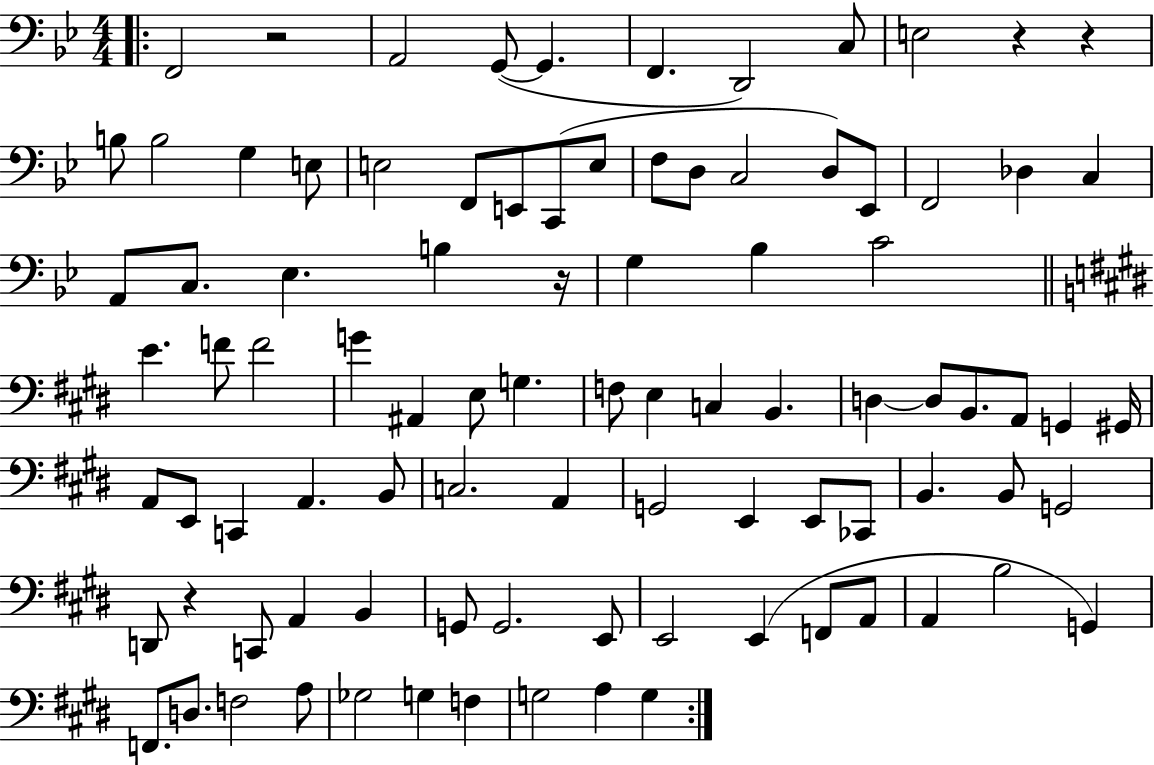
{
  \clef bass
  \numericTimeSignature
  \time 4/4
  \key bes \major
  \repeat volta 2 { \bar ".|:" f,2 r2 | a,2 g,8~( g,4. | f,4. d,2) c8 | e2 r4 r4 | \break b8 b2 g4 e8 | e2 f,8 e,8 c,8( e8 | f8 d8 c2 d8) ees,8 | f,2 des4 c4 | \break a,8 c8. ees4. b4 r16 | g4 bes4 c'2 | \bar "||" \break \key e \major e'4. f'8 f'2 | g'4 ais,4 e8 g4. | f8 e4 c4 b,4. | d4~ d8 b,8. a,8 g,4 gis,16 | \break a,8 e,8 c,4 a,4. b,8 | c2. a,4 | g,2 e,4 e,8 ces,8 | b,4. b,8 g,2 | \break d,8 r4 c,8 a,4 b,4 | g,8 g,2. e,8 | e,2 e,4( f,8 a,8 | a,4 b2 g,4) | \break f,8. d8. f2 a8 | ges2 g4 f4 | g2 a4 g4 | }
}